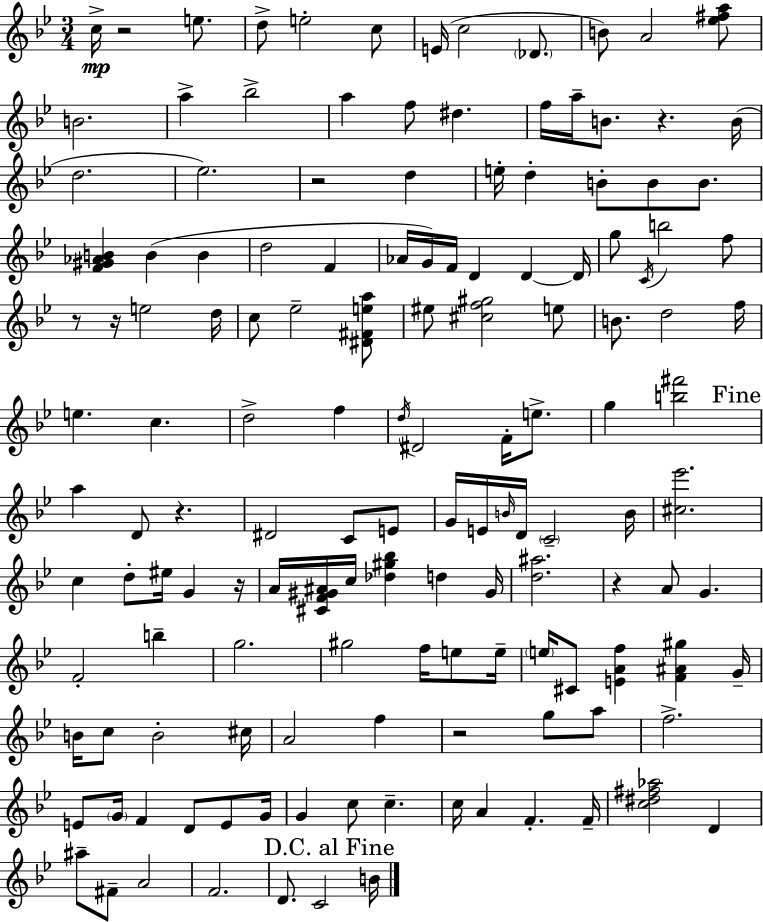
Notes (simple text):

C5/s R/h E5/e. D5/e E5/h C5/e E4/s C5/h Db4/e. B4/e A4/h [Eb5,F#5,A5]/e B4/h. A5/q Bb5/h A5/q F5/e D#5/q. F5/s A5/s B4/e. R/q. B4/s D5/h. Eb5/h. R/h D5/q E5/s D5/q B4/e B4/e B4/e. [F4,G#4,Ab4,B4]/q B4/q B4/q D5/h F4/q Ab4/s G4/s F4/s D4/q D4/q D4/s G5/e {C4/s} B5/h F5/e R/e R/s E5/h D5/s C5/e Eb5/h [D#4,F#4,E5,A5]/e E#5/e [C#5,F5,G#5]/h E5/e B4/e. D5/h F5/s E5/q. C5/q. D5/h F5/q {D5/s} D#4/h F4/s E5/e. G5/q [B5,F#6]/h A5/q D4/e R/q. D#4/h C4/e E4/e G4/s E4/s {B4/s} D4/s C4/h B4/s [C#5,Eb6]/h. C5/q D5/e E#5/s G4/q R/s A4/s [C#4,F4,G#4,A#4]/s C5/s [Db5,G#5,Bb5]/q D5/q G#4/s [D5,A#5]/h. R/q A4/e G4/q. F4/h B5/q G5/h. G#5/h F5/s E5/e E5/s E5/s C#4/e [E4,A4,F5]/q [F4,A#4,G#5]/q G4/s B4/s C5/e B4/h C#5/s A4/h F5/q R/h G5/e A5/e F5/h. E4/e G4/s F4/q D4/e E4/e G4/s G4/q C5/e C5/q. C5/s A4/q F4/q. F4/s [C5,D#5,F#5,Ab5]/h D4/q A#5/e F#4/e A4/h F4/h. D4/e. C4/h B4/s